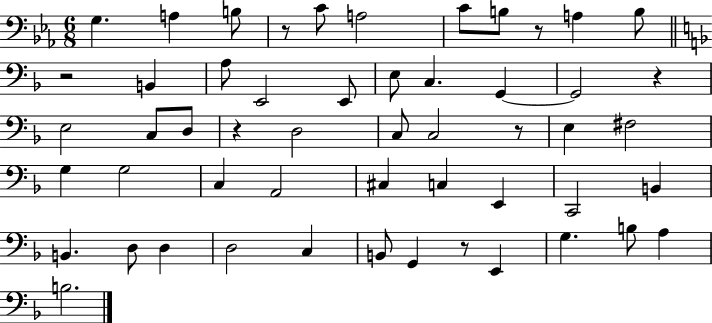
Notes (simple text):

G3/q. A3/q B3/e R/e C4/e A3/h C4/e B3/e R/e A3/q B3/e R/h B2/q A3/e E2/h E2/e E3/e C3/q. G2/q G2/h R/q E3/h C3/e D3/e R/q D3/h C3/e C3/h R/e E3/q F#3/h G3/q G3/h C3/q A2/h C#3/q C3/q E2/q C2/h B2/q B2/q. D3/e D3/q D3/h C3/q B2/e G2/q R/e E2/q G3/q. B3/e A3/q B3/h.